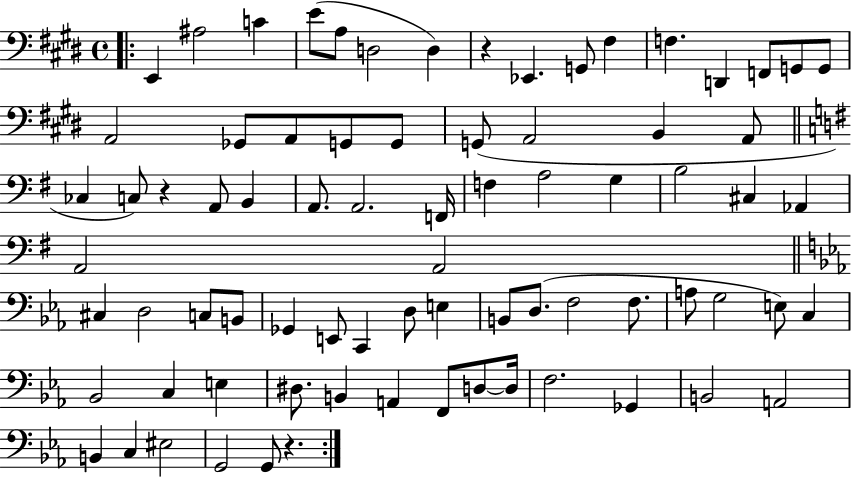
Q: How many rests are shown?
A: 3